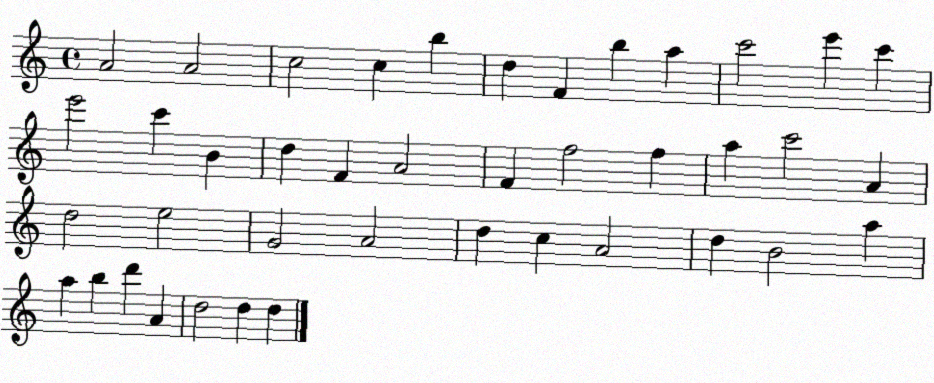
X:1
T:
M:C
L:1/8
K:C
A4 A4 | c4 c2 b2 | d2 F2 b2 a2 | c'4 e'2 c'2 |
e'4 c'2 B2 | d2 F2 A4 | F2 f4 f2 | a2 c'4 A2 |
d4 e4 | G4 A4 | d2 c2 A4 | d2 B4 a2 |
a2 b2 d'2 A2 | d4 d2 d2 |]